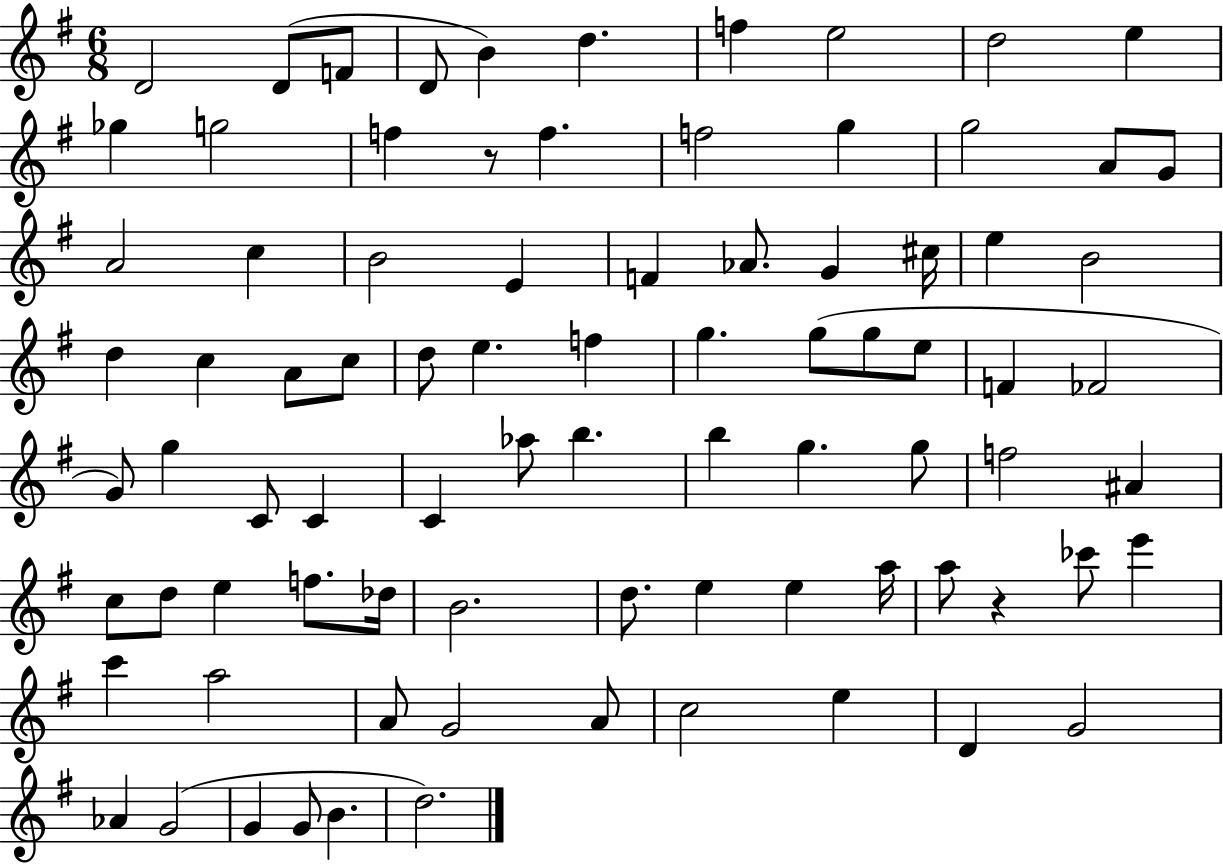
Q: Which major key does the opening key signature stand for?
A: G major